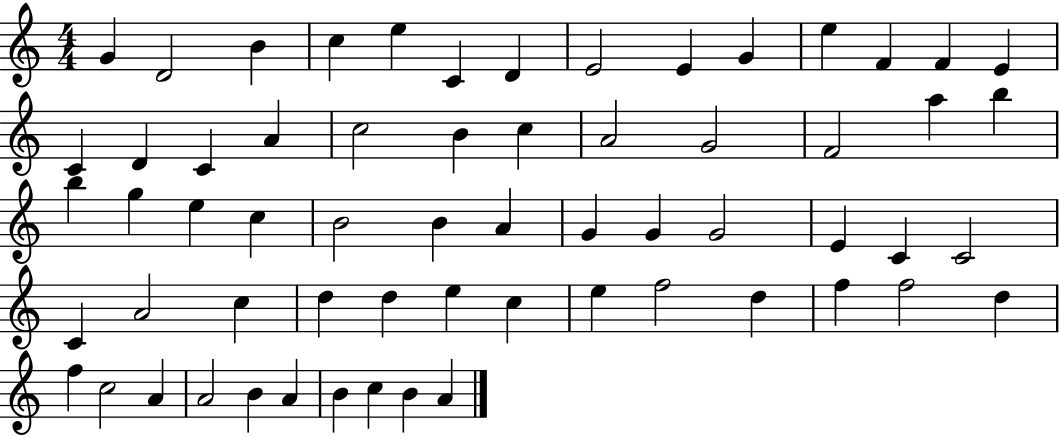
X:1
T:
M:4/4
L:1/8
K:C
G2 D4 B2 | c2 e2 C2 D2 | E4 E2 G2 | e2 F2 F2 E2 |
C2 D2 C2 A2 | c4 B2 c2 | A4 G4 | F4 a2 b2 |
b2 g2 e2 c2 | B4 B2 A2 | G2 G2 G4 | E2 C2 C4 |
C2 A4 c2 | d2 d2 e2 c2 | e2 f4 d2 | f2 f4 d2 |
f2 c4 A2 | A4 B2 A2 | B2 c2 B2 A2 |]